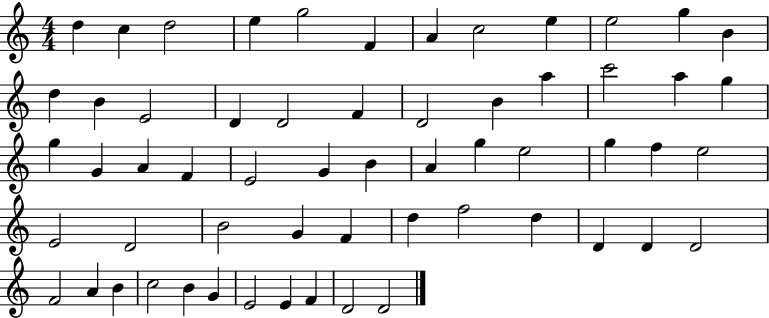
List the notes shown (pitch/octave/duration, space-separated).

D5/q C5/q D5/h E5/q G5/h F4/q A4/q C5/h E5/q E5/h G5/q B4/q D5/q B4/q E4/h D4/q D4/h F4/q D4/h B4/q A5/q C6/h A5/q G5/q G5/q G4/q A4/q F4/q E4/h G4/q B4/q A4/q G5/q E5/h G5/q F5/q E5/h E4/h D4/h B4/h G4/q F4/q D5/q F5/h D5/q D4/q D4/q D4/h F4/h A4/q B4/q C5/h B4/q G4/q E4/h E4/q F4/q D4/h D4/h